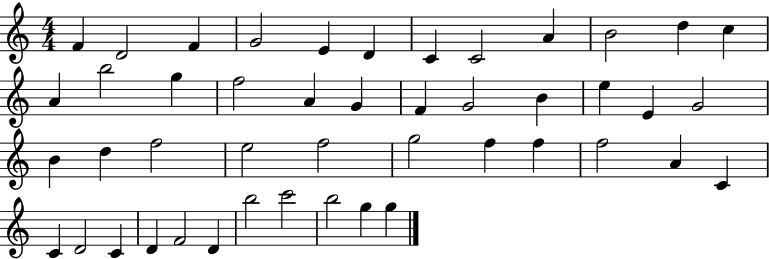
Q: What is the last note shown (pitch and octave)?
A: G5